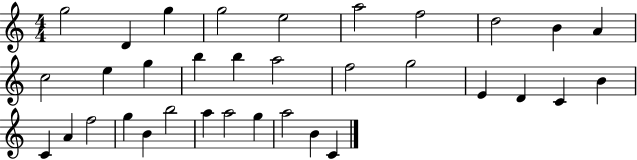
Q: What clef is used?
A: treble